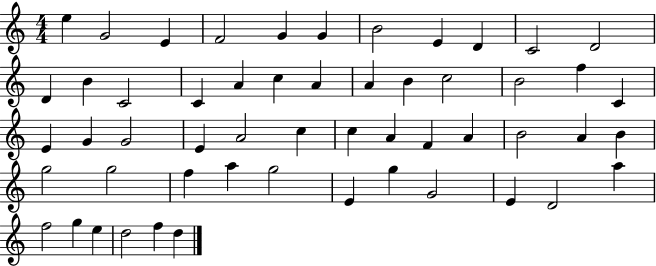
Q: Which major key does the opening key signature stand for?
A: C major